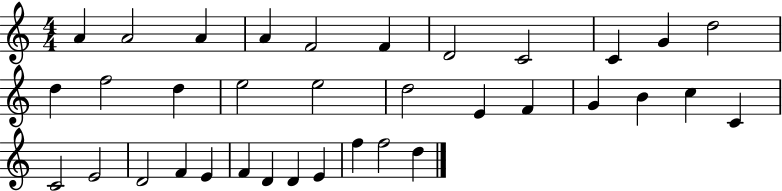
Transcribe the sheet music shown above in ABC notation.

X:1
T:
M:4/4
L:1/8
K:C
A2 A4 A2 | A2 F4 F2 | D4 C4 | C2 G2 d4 |
d2 f4 d2 | e4 e4 | d4 E2 F2 | G2 B2 c2 C2 |
C4 E4 | D4 F2 E2 | F2 D2 D2 E2 | f2 f4 d2 |]